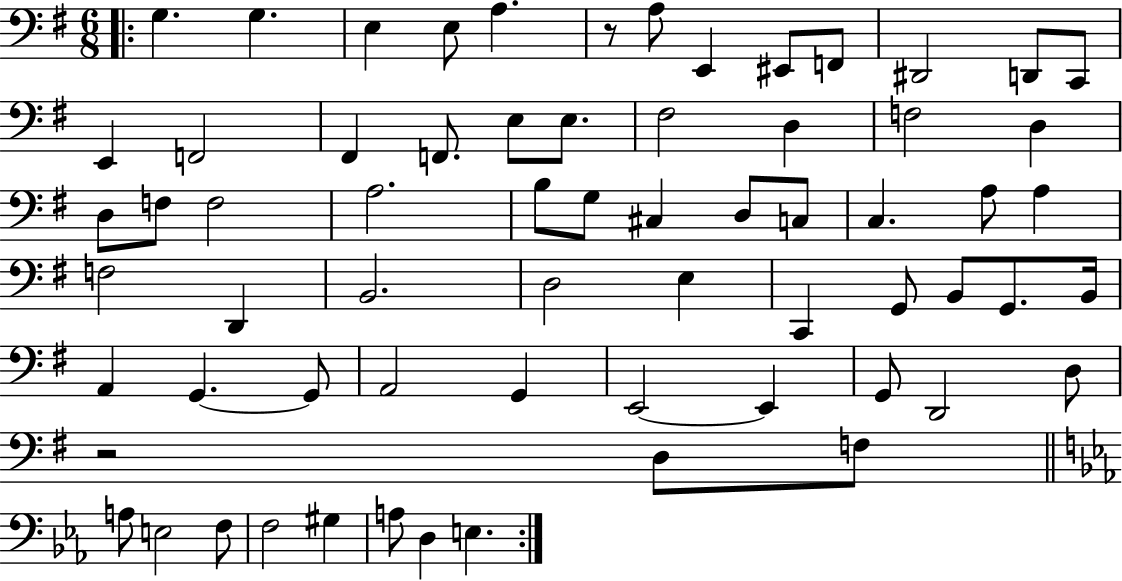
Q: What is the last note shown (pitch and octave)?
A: E3